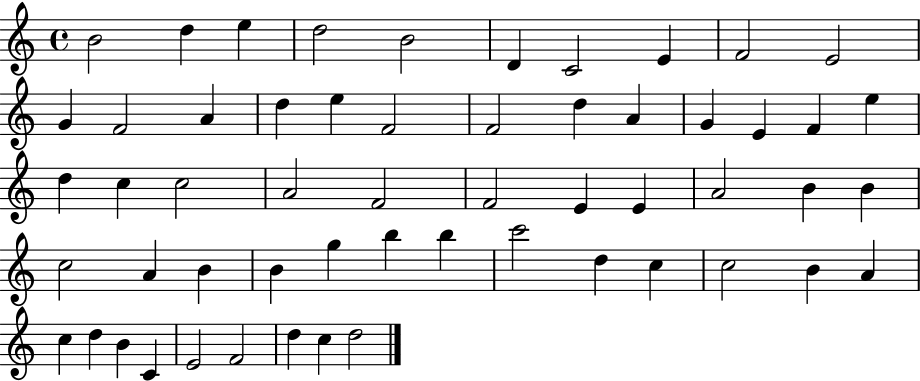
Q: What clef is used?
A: treble